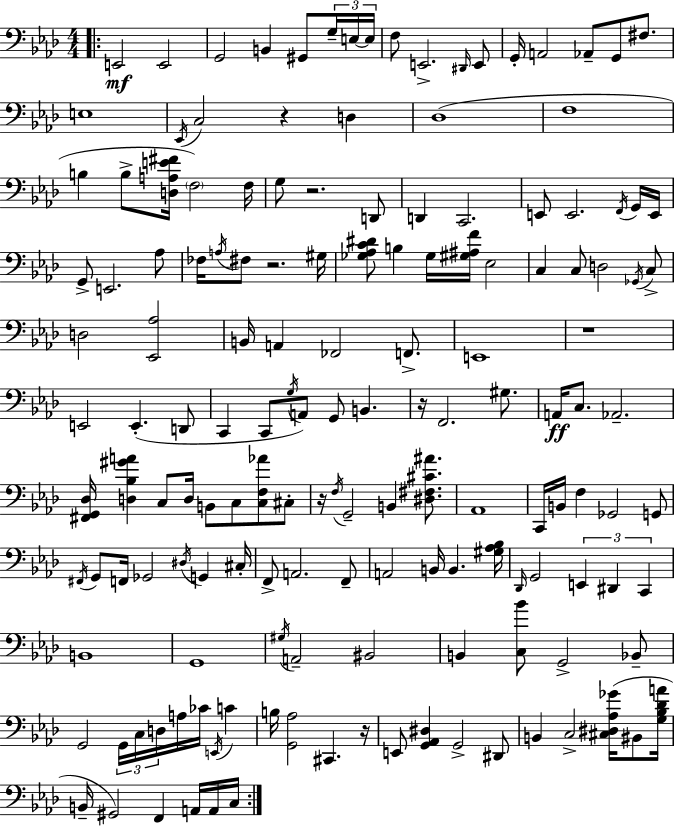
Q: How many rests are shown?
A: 7